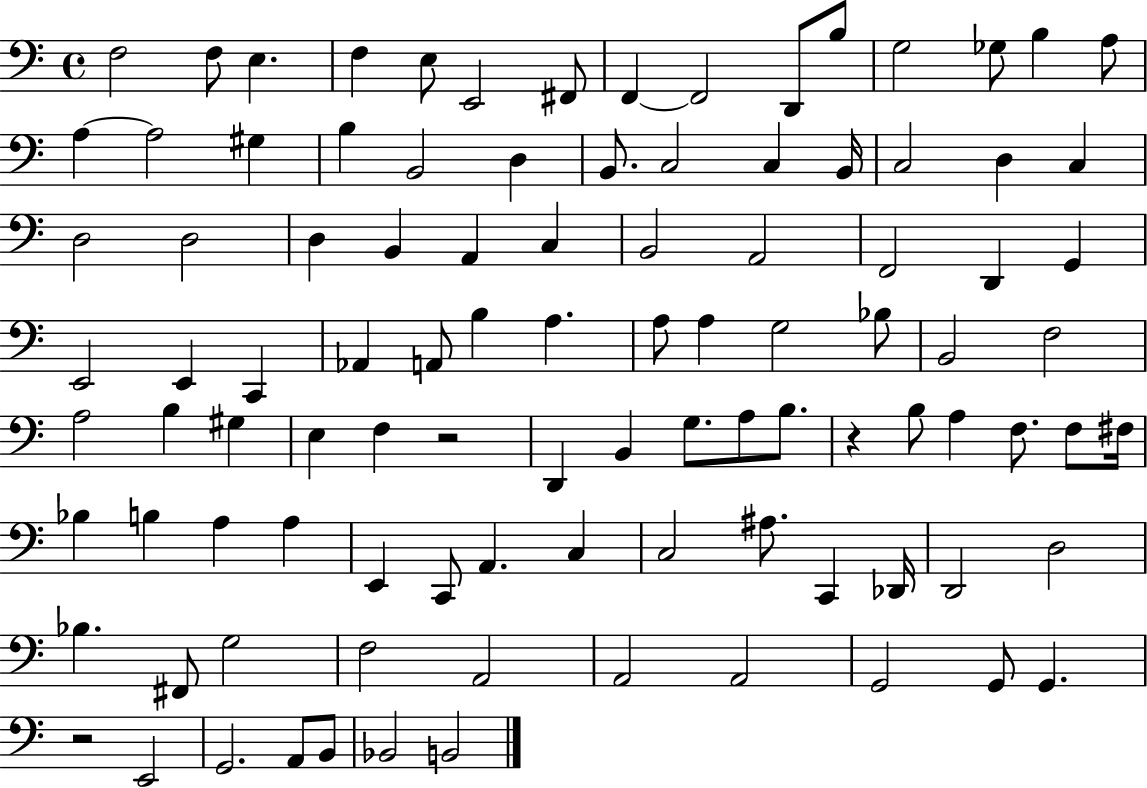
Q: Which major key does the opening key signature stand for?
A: C major